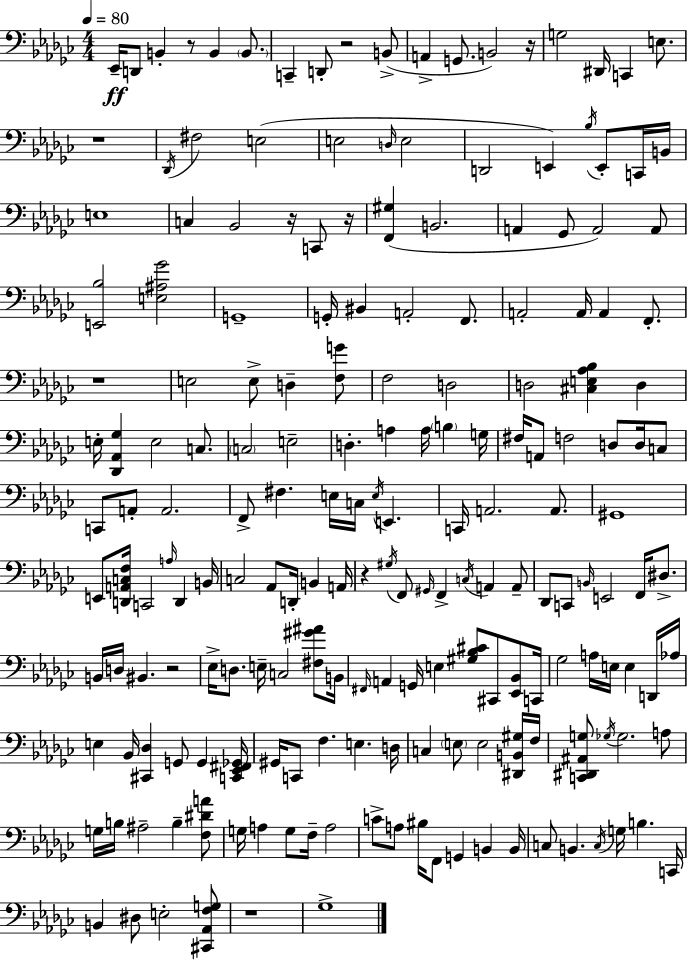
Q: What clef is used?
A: bass